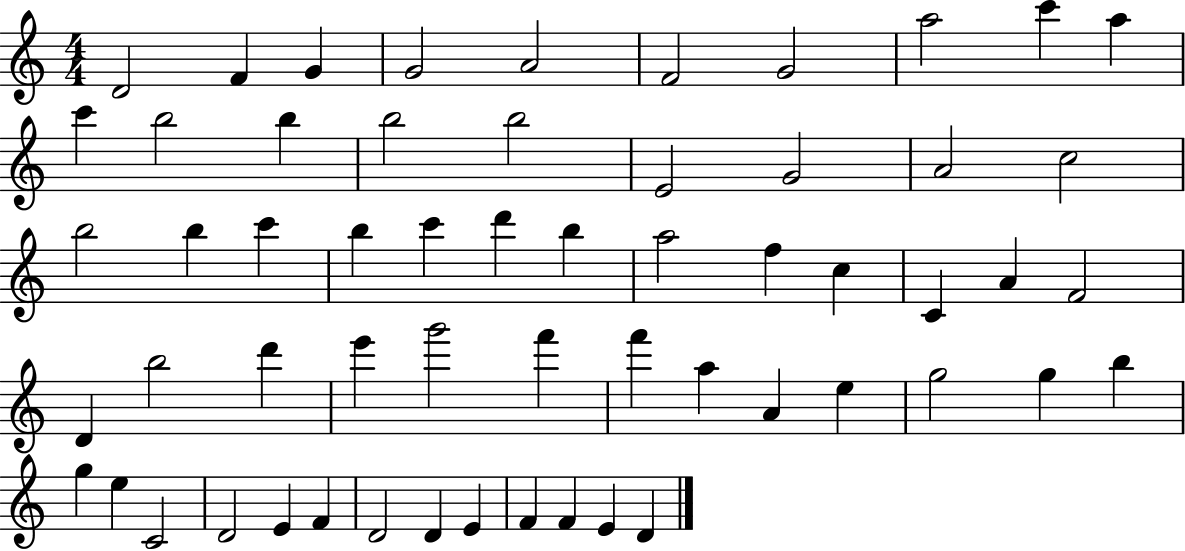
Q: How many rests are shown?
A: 0